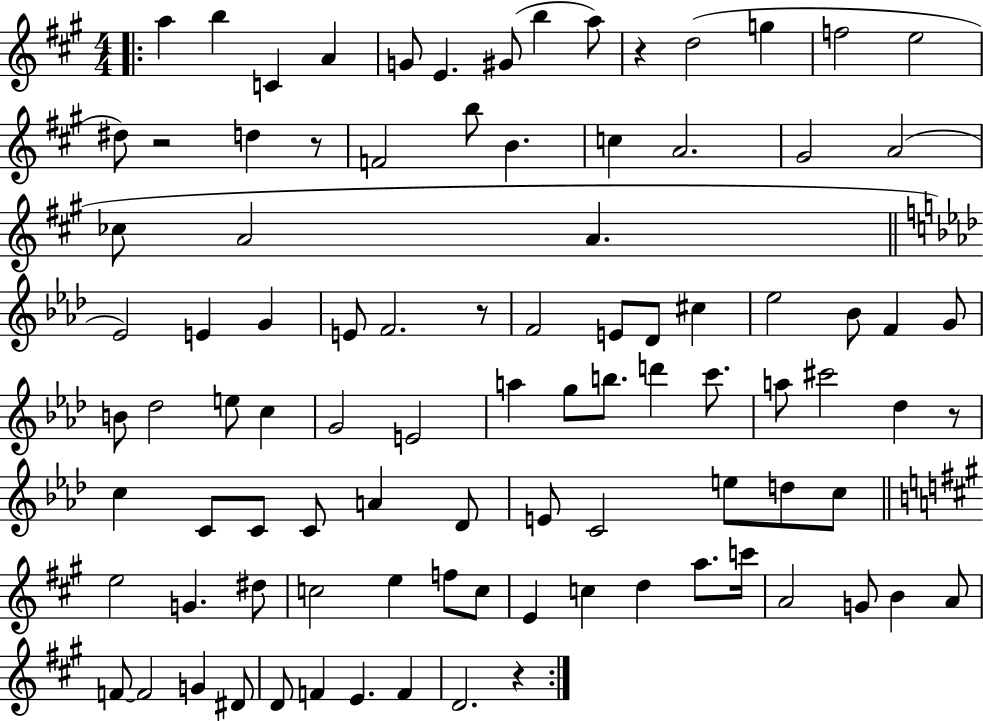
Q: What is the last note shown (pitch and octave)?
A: D4